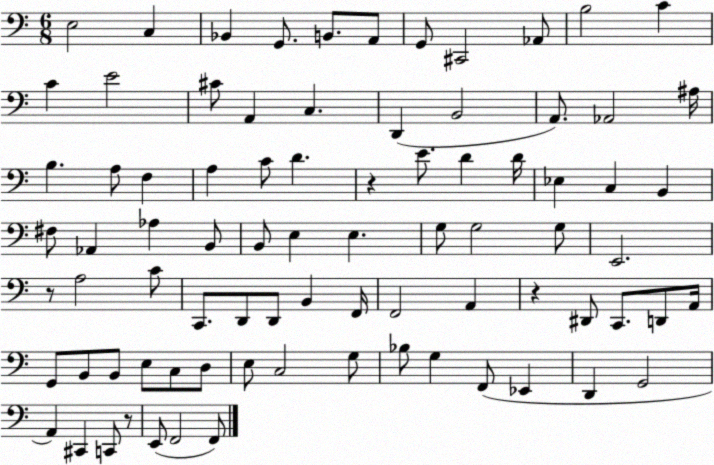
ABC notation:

X:1
T:
M:6/8
L:1/8
K:C clef=bass
E,4 C,2 | _B,,2 G,,3/2 =B,,3/2 A,, | G,, ^C,,4 _A,, | B,4 C2 |
C2 E4 | ^C A,,2 =C,3 | (D,,2 B,,4 | A,,3/2) _A,,4 ^A,/2 |
B,3 A, F,2 | A,2 C D3 | z2 E3/2 D2 D/2 | _E,2 C,2 B,,2 |
^F, _A,,2 _A,2 B,, | B,, E,2 E,3 | G, G,4 G, | E,,6 |
z A,4 C | C,,3/2 D,, D,, B,,2 F,,/2 | F,,4 A,,2 | z2 ^D,, C,,3/2 =D,, A,,/2 |
G,, B,, B,, E, C, D, | E, C,4 G, | _B, G,2 (F,, _E,,2 | D,,2 G,,4 |
A,,2) ^C,,2 =C,, z | (E,, F,,4 F,,) |]